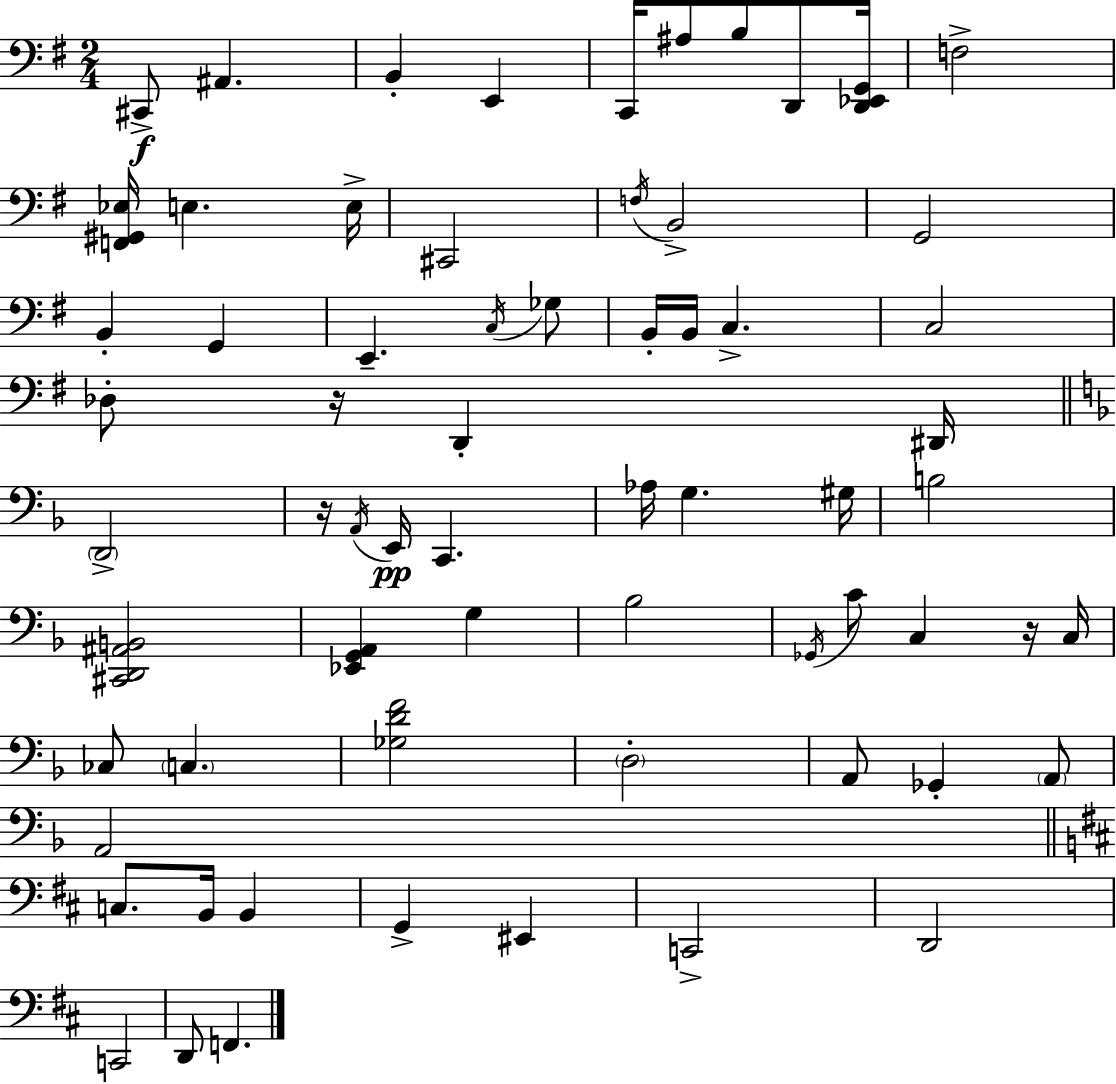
{
  \clef bass
  \numericTimeSignature
  \time 2/4
  \key g \major
  cis,8->\f ais,4. | b,4-. e,4 | c,16 ais8 b8 d,8 <d, ees, g,>16 | f2-> | \break <f, gis, ees>16 e4. e16-> | cis,2 | \acciaccatura { f16 } b,2-> | g,2 | \break b,4-. g,4 | e,4.-- \acciaccatura { c16 } ges8 | b,16-. b,16 c4.-> | c2 | \break des8-. r16 d,4-. dis,16 | \bar "||" \break \key d \minor \parenthesize d,2-> | r16 \acciaccatura { a,16 } e,16\pp c,4. | aes16 g4. gis16 | b2 | \break <cis, d, ais, b,>2 | <ees, g, a,>4 g4 | bes2 | \acciaccatura { ges,16 } c'8 c4 r16 c16 | \break ces8 \parenthesize c4. | <ges d' f'>2 | \parenthesize d2-. | a,8 ges,4-. \parenthesize a,8 | \break a,2 | \bar "||" \break \key d \major c8. b,16 b,4 | g,4-> eis,4 | c,2-> | d,2 | \break c,2 | d,8 f,4. | \bar "|."
}